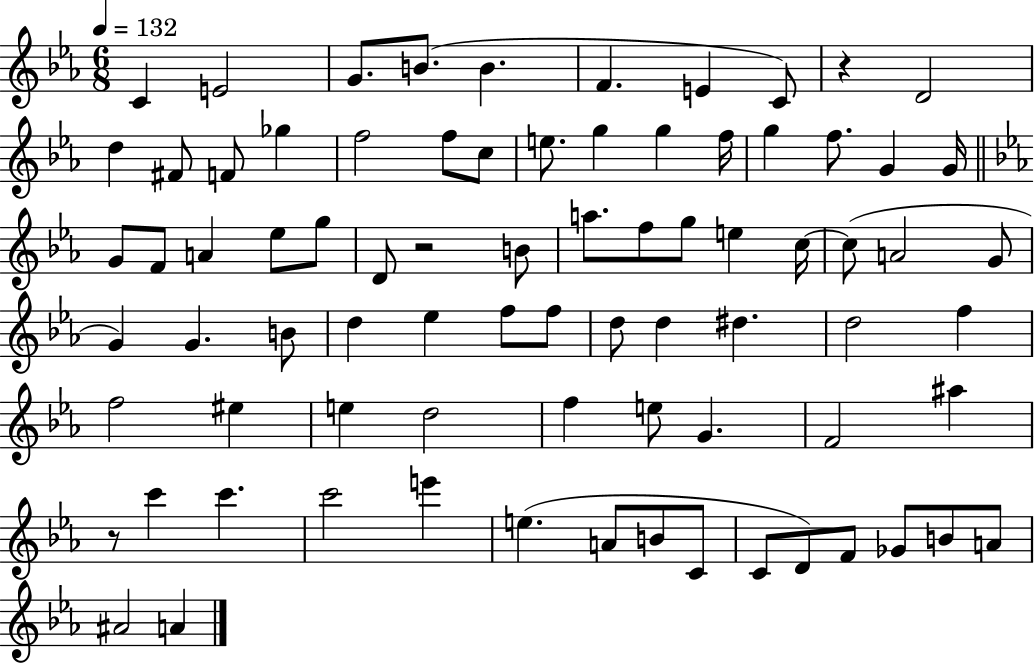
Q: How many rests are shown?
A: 3